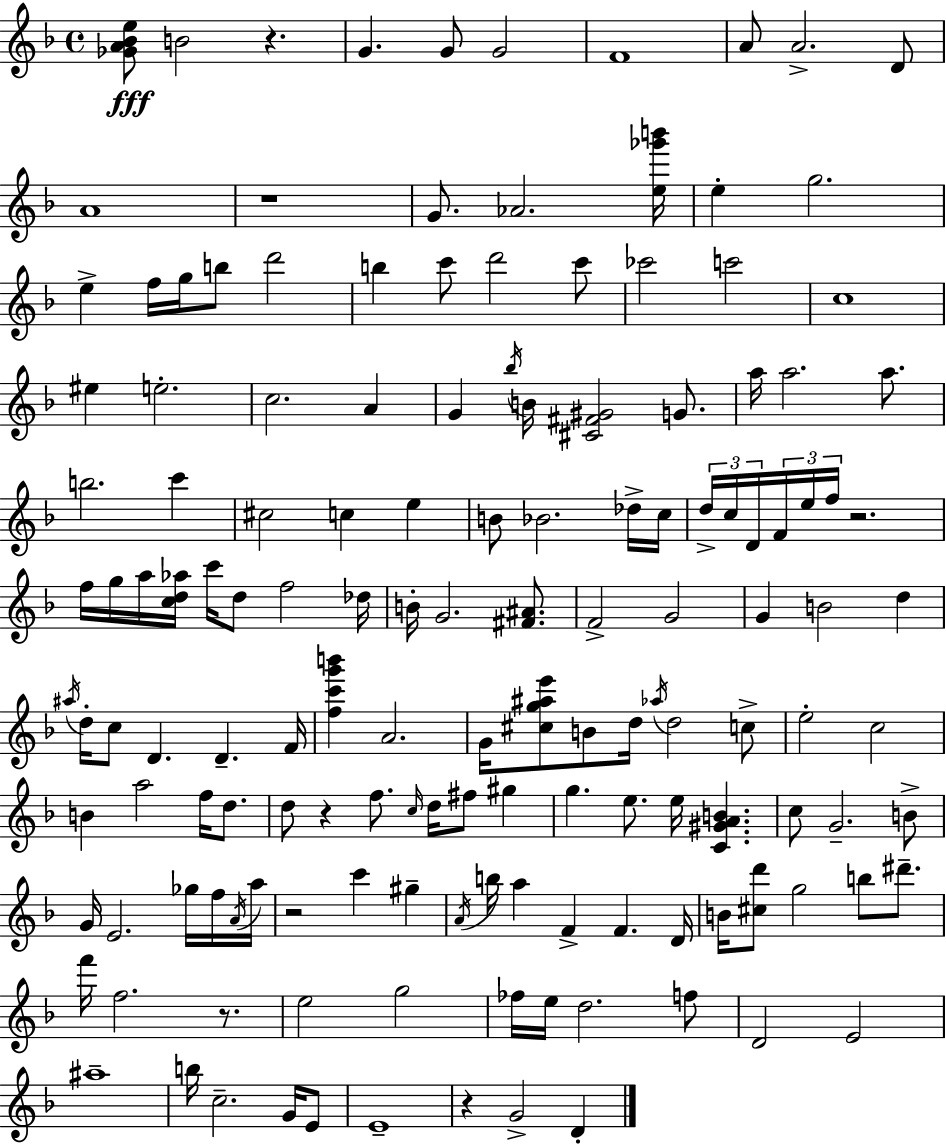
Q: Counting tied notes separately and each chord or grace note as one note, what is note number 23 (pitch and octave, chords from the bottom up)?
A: D6